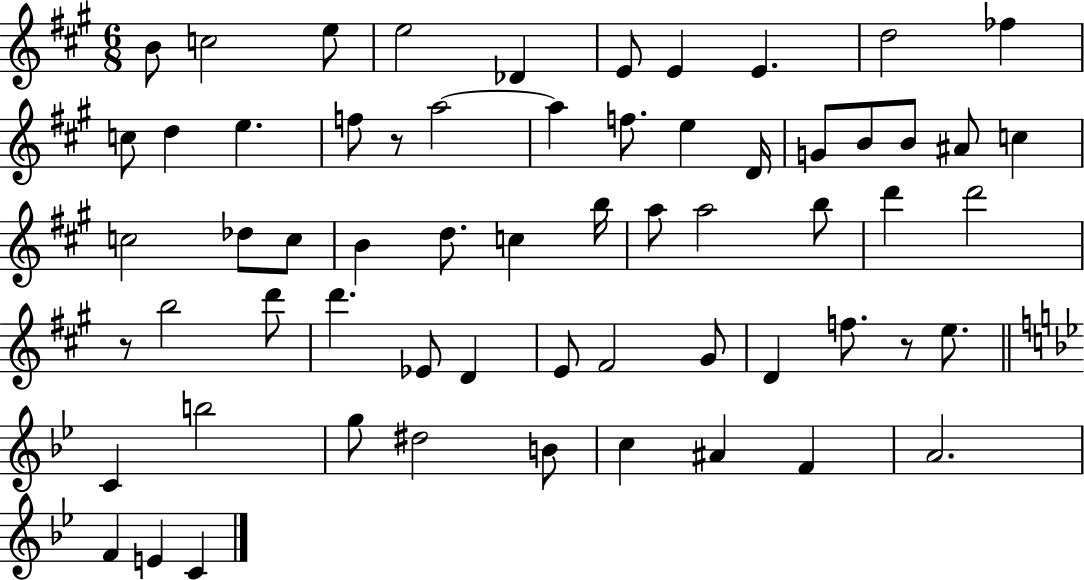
X:1
T:
M:6/8
L:1/8
K:A
B =c4 e | e4 _D2 | E E2 E3 | d4 _f2 |
=c d2 e3 | =f z a4- | a2 =f3/2 e2 D/2 | =G B B ^A =c2 |
=c4 _d =c | B2 d3/2 =c2 b/2 | a a4 b | d'2 d'4 |
z b4 d' | d'3 _E D2 | E F4 G | D2 =f3/2 z e3/2 ||
K:Bb
C2 =b4 | g ^d4 =B | c2 ^A2 F2 | A6 |
F2 =E2 C2 |]